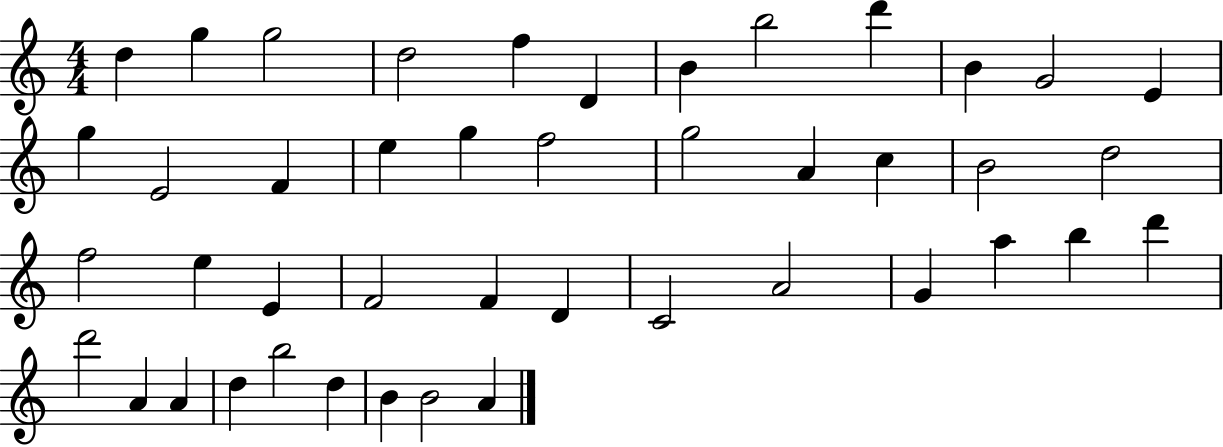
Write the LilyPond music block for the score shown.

{
  \clef treble
  \numericTimeSignature
  \time 4/4
  \key c \major
  d''4 g''4 g''2 | d''2 f''4 d'4 | b'4 b''2 d'''4 | b'4 g'2 e'4 | \break g''4 e'2 f'4 | e''4 g''4 f''2 | g''2 a'4 c''4 | b'2 d''2 | \break f''2 e''4 e'4 | f'2 f'4 d'4 | c'2 a'2 | g'4 a''4 b''4 d'''4 | \break d'''2 a'4 a'4 | d''4 b''2 d''4 | b'4 b'2 a'4 | \bar "|."
}